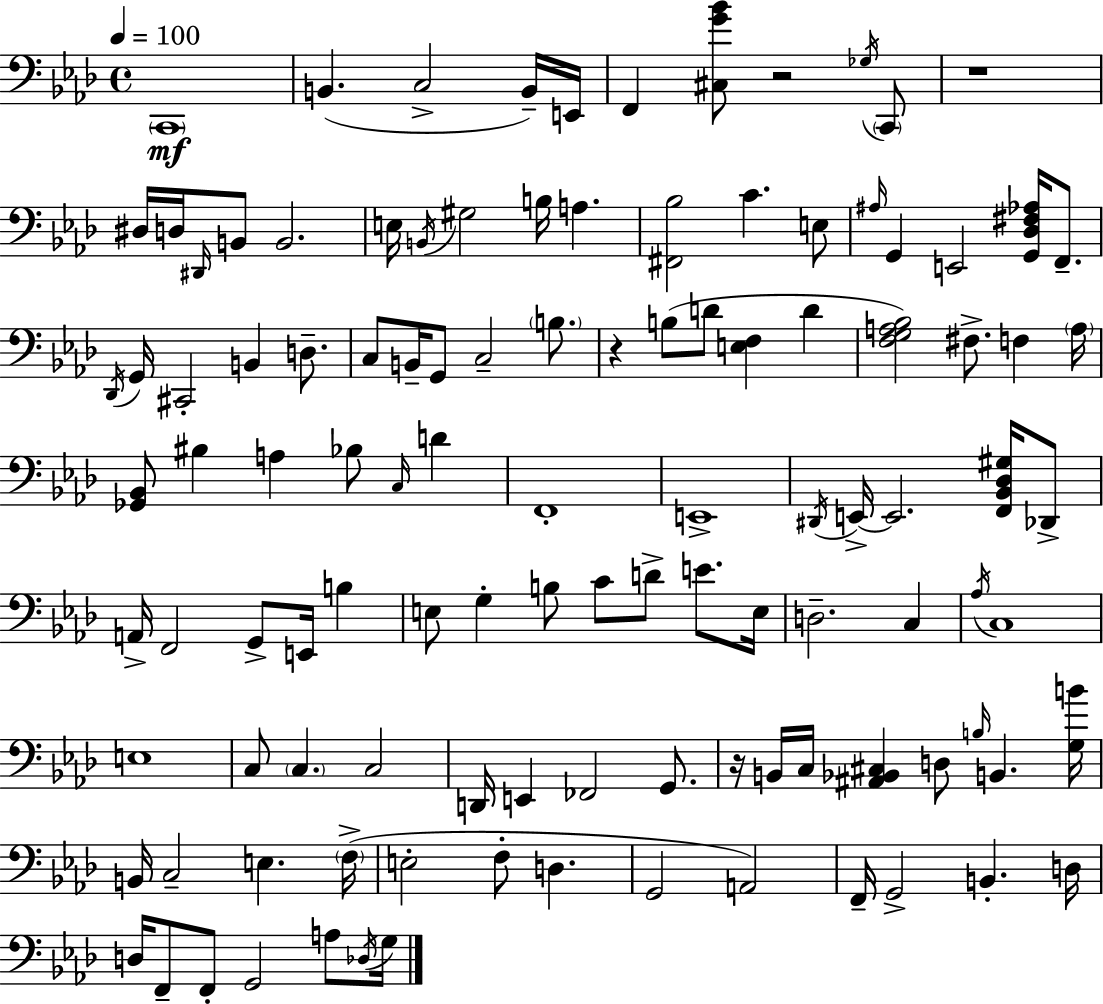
C2/w B2/q. C3/h B2/s E2/s F2/q [C#3,G4,Bb4]/e R/h {Gb3/s} C2/e R/w D#3/s D3/s {D#2/s} B2/e B2/h. E3/s {B2/s} G#3/h B3/s A3/q. [F#2,Bb3]/h C4/q. E3/e {A#3/s} G2/q E2/h [G2,Db3,F#3,Ab3]/s F2/e. {Db2/s} G2/s C#2/h B2/q D3/e. C3/e B2/s G2/e C3/h B3/e. R/q B3/e D4/e [E3,F3]/q D4/q [F3,G3,A3,Bb3]/h F#3/e. F3/q A3/s [Gb2,Bb2]/e B#3/q A3/q Bb3/e {C3/s} D4/q F2/w E2/w {D#2/s} E2/s E2/h. [F2,Bb2,Db3,G#3]/s Db2/e A2/s F2/h G2/e E2/s B3/q E3/e G3/q B3/e C4/e D4/e E4/e. E3/s D3/h. C3/q {Ab3/s} C3/w E3/w C3/e C3/q. C3/h D2/s E2/q Fb2/h G2/e. R/s B2/s C3/s [A#2,Bb2,C#3]/q D3/e {B3/s} B2/q. [G3,B4]/s B2/s C3/h E3/q. F3/s E3/h F3/e D3/q. G2/h A2/h F2/s G2/h B2/q. D3/s D3/s F2/e F2/e G2/h A3/e {Db3/s} G3/s